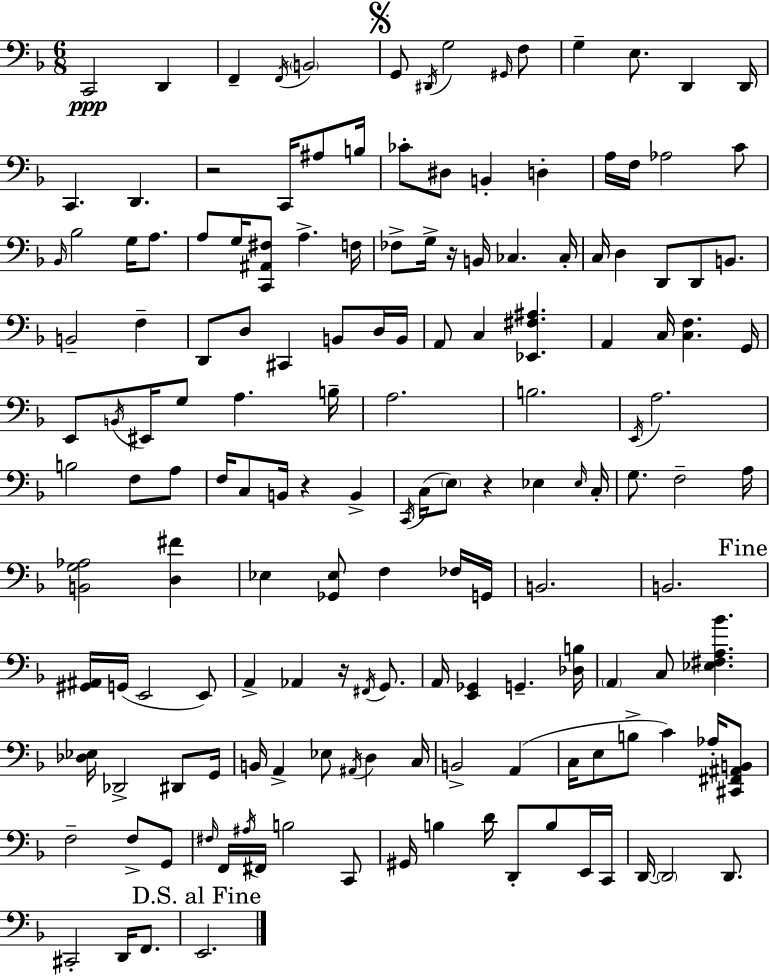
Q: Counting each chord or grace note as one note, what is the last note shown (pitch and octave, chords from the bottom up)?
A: E2